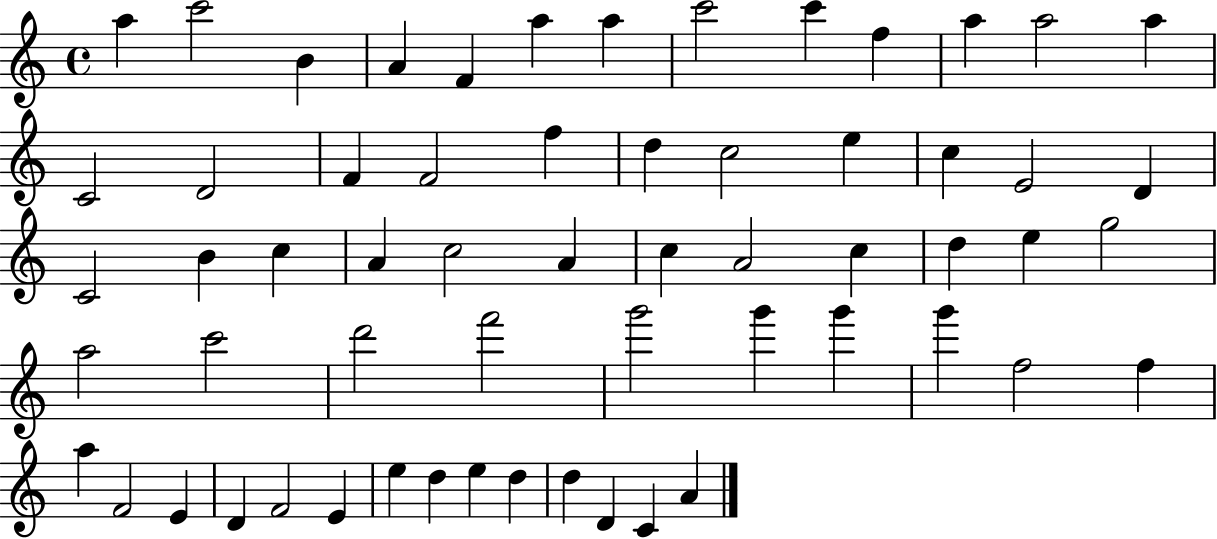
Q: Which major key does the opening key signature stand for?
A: C major